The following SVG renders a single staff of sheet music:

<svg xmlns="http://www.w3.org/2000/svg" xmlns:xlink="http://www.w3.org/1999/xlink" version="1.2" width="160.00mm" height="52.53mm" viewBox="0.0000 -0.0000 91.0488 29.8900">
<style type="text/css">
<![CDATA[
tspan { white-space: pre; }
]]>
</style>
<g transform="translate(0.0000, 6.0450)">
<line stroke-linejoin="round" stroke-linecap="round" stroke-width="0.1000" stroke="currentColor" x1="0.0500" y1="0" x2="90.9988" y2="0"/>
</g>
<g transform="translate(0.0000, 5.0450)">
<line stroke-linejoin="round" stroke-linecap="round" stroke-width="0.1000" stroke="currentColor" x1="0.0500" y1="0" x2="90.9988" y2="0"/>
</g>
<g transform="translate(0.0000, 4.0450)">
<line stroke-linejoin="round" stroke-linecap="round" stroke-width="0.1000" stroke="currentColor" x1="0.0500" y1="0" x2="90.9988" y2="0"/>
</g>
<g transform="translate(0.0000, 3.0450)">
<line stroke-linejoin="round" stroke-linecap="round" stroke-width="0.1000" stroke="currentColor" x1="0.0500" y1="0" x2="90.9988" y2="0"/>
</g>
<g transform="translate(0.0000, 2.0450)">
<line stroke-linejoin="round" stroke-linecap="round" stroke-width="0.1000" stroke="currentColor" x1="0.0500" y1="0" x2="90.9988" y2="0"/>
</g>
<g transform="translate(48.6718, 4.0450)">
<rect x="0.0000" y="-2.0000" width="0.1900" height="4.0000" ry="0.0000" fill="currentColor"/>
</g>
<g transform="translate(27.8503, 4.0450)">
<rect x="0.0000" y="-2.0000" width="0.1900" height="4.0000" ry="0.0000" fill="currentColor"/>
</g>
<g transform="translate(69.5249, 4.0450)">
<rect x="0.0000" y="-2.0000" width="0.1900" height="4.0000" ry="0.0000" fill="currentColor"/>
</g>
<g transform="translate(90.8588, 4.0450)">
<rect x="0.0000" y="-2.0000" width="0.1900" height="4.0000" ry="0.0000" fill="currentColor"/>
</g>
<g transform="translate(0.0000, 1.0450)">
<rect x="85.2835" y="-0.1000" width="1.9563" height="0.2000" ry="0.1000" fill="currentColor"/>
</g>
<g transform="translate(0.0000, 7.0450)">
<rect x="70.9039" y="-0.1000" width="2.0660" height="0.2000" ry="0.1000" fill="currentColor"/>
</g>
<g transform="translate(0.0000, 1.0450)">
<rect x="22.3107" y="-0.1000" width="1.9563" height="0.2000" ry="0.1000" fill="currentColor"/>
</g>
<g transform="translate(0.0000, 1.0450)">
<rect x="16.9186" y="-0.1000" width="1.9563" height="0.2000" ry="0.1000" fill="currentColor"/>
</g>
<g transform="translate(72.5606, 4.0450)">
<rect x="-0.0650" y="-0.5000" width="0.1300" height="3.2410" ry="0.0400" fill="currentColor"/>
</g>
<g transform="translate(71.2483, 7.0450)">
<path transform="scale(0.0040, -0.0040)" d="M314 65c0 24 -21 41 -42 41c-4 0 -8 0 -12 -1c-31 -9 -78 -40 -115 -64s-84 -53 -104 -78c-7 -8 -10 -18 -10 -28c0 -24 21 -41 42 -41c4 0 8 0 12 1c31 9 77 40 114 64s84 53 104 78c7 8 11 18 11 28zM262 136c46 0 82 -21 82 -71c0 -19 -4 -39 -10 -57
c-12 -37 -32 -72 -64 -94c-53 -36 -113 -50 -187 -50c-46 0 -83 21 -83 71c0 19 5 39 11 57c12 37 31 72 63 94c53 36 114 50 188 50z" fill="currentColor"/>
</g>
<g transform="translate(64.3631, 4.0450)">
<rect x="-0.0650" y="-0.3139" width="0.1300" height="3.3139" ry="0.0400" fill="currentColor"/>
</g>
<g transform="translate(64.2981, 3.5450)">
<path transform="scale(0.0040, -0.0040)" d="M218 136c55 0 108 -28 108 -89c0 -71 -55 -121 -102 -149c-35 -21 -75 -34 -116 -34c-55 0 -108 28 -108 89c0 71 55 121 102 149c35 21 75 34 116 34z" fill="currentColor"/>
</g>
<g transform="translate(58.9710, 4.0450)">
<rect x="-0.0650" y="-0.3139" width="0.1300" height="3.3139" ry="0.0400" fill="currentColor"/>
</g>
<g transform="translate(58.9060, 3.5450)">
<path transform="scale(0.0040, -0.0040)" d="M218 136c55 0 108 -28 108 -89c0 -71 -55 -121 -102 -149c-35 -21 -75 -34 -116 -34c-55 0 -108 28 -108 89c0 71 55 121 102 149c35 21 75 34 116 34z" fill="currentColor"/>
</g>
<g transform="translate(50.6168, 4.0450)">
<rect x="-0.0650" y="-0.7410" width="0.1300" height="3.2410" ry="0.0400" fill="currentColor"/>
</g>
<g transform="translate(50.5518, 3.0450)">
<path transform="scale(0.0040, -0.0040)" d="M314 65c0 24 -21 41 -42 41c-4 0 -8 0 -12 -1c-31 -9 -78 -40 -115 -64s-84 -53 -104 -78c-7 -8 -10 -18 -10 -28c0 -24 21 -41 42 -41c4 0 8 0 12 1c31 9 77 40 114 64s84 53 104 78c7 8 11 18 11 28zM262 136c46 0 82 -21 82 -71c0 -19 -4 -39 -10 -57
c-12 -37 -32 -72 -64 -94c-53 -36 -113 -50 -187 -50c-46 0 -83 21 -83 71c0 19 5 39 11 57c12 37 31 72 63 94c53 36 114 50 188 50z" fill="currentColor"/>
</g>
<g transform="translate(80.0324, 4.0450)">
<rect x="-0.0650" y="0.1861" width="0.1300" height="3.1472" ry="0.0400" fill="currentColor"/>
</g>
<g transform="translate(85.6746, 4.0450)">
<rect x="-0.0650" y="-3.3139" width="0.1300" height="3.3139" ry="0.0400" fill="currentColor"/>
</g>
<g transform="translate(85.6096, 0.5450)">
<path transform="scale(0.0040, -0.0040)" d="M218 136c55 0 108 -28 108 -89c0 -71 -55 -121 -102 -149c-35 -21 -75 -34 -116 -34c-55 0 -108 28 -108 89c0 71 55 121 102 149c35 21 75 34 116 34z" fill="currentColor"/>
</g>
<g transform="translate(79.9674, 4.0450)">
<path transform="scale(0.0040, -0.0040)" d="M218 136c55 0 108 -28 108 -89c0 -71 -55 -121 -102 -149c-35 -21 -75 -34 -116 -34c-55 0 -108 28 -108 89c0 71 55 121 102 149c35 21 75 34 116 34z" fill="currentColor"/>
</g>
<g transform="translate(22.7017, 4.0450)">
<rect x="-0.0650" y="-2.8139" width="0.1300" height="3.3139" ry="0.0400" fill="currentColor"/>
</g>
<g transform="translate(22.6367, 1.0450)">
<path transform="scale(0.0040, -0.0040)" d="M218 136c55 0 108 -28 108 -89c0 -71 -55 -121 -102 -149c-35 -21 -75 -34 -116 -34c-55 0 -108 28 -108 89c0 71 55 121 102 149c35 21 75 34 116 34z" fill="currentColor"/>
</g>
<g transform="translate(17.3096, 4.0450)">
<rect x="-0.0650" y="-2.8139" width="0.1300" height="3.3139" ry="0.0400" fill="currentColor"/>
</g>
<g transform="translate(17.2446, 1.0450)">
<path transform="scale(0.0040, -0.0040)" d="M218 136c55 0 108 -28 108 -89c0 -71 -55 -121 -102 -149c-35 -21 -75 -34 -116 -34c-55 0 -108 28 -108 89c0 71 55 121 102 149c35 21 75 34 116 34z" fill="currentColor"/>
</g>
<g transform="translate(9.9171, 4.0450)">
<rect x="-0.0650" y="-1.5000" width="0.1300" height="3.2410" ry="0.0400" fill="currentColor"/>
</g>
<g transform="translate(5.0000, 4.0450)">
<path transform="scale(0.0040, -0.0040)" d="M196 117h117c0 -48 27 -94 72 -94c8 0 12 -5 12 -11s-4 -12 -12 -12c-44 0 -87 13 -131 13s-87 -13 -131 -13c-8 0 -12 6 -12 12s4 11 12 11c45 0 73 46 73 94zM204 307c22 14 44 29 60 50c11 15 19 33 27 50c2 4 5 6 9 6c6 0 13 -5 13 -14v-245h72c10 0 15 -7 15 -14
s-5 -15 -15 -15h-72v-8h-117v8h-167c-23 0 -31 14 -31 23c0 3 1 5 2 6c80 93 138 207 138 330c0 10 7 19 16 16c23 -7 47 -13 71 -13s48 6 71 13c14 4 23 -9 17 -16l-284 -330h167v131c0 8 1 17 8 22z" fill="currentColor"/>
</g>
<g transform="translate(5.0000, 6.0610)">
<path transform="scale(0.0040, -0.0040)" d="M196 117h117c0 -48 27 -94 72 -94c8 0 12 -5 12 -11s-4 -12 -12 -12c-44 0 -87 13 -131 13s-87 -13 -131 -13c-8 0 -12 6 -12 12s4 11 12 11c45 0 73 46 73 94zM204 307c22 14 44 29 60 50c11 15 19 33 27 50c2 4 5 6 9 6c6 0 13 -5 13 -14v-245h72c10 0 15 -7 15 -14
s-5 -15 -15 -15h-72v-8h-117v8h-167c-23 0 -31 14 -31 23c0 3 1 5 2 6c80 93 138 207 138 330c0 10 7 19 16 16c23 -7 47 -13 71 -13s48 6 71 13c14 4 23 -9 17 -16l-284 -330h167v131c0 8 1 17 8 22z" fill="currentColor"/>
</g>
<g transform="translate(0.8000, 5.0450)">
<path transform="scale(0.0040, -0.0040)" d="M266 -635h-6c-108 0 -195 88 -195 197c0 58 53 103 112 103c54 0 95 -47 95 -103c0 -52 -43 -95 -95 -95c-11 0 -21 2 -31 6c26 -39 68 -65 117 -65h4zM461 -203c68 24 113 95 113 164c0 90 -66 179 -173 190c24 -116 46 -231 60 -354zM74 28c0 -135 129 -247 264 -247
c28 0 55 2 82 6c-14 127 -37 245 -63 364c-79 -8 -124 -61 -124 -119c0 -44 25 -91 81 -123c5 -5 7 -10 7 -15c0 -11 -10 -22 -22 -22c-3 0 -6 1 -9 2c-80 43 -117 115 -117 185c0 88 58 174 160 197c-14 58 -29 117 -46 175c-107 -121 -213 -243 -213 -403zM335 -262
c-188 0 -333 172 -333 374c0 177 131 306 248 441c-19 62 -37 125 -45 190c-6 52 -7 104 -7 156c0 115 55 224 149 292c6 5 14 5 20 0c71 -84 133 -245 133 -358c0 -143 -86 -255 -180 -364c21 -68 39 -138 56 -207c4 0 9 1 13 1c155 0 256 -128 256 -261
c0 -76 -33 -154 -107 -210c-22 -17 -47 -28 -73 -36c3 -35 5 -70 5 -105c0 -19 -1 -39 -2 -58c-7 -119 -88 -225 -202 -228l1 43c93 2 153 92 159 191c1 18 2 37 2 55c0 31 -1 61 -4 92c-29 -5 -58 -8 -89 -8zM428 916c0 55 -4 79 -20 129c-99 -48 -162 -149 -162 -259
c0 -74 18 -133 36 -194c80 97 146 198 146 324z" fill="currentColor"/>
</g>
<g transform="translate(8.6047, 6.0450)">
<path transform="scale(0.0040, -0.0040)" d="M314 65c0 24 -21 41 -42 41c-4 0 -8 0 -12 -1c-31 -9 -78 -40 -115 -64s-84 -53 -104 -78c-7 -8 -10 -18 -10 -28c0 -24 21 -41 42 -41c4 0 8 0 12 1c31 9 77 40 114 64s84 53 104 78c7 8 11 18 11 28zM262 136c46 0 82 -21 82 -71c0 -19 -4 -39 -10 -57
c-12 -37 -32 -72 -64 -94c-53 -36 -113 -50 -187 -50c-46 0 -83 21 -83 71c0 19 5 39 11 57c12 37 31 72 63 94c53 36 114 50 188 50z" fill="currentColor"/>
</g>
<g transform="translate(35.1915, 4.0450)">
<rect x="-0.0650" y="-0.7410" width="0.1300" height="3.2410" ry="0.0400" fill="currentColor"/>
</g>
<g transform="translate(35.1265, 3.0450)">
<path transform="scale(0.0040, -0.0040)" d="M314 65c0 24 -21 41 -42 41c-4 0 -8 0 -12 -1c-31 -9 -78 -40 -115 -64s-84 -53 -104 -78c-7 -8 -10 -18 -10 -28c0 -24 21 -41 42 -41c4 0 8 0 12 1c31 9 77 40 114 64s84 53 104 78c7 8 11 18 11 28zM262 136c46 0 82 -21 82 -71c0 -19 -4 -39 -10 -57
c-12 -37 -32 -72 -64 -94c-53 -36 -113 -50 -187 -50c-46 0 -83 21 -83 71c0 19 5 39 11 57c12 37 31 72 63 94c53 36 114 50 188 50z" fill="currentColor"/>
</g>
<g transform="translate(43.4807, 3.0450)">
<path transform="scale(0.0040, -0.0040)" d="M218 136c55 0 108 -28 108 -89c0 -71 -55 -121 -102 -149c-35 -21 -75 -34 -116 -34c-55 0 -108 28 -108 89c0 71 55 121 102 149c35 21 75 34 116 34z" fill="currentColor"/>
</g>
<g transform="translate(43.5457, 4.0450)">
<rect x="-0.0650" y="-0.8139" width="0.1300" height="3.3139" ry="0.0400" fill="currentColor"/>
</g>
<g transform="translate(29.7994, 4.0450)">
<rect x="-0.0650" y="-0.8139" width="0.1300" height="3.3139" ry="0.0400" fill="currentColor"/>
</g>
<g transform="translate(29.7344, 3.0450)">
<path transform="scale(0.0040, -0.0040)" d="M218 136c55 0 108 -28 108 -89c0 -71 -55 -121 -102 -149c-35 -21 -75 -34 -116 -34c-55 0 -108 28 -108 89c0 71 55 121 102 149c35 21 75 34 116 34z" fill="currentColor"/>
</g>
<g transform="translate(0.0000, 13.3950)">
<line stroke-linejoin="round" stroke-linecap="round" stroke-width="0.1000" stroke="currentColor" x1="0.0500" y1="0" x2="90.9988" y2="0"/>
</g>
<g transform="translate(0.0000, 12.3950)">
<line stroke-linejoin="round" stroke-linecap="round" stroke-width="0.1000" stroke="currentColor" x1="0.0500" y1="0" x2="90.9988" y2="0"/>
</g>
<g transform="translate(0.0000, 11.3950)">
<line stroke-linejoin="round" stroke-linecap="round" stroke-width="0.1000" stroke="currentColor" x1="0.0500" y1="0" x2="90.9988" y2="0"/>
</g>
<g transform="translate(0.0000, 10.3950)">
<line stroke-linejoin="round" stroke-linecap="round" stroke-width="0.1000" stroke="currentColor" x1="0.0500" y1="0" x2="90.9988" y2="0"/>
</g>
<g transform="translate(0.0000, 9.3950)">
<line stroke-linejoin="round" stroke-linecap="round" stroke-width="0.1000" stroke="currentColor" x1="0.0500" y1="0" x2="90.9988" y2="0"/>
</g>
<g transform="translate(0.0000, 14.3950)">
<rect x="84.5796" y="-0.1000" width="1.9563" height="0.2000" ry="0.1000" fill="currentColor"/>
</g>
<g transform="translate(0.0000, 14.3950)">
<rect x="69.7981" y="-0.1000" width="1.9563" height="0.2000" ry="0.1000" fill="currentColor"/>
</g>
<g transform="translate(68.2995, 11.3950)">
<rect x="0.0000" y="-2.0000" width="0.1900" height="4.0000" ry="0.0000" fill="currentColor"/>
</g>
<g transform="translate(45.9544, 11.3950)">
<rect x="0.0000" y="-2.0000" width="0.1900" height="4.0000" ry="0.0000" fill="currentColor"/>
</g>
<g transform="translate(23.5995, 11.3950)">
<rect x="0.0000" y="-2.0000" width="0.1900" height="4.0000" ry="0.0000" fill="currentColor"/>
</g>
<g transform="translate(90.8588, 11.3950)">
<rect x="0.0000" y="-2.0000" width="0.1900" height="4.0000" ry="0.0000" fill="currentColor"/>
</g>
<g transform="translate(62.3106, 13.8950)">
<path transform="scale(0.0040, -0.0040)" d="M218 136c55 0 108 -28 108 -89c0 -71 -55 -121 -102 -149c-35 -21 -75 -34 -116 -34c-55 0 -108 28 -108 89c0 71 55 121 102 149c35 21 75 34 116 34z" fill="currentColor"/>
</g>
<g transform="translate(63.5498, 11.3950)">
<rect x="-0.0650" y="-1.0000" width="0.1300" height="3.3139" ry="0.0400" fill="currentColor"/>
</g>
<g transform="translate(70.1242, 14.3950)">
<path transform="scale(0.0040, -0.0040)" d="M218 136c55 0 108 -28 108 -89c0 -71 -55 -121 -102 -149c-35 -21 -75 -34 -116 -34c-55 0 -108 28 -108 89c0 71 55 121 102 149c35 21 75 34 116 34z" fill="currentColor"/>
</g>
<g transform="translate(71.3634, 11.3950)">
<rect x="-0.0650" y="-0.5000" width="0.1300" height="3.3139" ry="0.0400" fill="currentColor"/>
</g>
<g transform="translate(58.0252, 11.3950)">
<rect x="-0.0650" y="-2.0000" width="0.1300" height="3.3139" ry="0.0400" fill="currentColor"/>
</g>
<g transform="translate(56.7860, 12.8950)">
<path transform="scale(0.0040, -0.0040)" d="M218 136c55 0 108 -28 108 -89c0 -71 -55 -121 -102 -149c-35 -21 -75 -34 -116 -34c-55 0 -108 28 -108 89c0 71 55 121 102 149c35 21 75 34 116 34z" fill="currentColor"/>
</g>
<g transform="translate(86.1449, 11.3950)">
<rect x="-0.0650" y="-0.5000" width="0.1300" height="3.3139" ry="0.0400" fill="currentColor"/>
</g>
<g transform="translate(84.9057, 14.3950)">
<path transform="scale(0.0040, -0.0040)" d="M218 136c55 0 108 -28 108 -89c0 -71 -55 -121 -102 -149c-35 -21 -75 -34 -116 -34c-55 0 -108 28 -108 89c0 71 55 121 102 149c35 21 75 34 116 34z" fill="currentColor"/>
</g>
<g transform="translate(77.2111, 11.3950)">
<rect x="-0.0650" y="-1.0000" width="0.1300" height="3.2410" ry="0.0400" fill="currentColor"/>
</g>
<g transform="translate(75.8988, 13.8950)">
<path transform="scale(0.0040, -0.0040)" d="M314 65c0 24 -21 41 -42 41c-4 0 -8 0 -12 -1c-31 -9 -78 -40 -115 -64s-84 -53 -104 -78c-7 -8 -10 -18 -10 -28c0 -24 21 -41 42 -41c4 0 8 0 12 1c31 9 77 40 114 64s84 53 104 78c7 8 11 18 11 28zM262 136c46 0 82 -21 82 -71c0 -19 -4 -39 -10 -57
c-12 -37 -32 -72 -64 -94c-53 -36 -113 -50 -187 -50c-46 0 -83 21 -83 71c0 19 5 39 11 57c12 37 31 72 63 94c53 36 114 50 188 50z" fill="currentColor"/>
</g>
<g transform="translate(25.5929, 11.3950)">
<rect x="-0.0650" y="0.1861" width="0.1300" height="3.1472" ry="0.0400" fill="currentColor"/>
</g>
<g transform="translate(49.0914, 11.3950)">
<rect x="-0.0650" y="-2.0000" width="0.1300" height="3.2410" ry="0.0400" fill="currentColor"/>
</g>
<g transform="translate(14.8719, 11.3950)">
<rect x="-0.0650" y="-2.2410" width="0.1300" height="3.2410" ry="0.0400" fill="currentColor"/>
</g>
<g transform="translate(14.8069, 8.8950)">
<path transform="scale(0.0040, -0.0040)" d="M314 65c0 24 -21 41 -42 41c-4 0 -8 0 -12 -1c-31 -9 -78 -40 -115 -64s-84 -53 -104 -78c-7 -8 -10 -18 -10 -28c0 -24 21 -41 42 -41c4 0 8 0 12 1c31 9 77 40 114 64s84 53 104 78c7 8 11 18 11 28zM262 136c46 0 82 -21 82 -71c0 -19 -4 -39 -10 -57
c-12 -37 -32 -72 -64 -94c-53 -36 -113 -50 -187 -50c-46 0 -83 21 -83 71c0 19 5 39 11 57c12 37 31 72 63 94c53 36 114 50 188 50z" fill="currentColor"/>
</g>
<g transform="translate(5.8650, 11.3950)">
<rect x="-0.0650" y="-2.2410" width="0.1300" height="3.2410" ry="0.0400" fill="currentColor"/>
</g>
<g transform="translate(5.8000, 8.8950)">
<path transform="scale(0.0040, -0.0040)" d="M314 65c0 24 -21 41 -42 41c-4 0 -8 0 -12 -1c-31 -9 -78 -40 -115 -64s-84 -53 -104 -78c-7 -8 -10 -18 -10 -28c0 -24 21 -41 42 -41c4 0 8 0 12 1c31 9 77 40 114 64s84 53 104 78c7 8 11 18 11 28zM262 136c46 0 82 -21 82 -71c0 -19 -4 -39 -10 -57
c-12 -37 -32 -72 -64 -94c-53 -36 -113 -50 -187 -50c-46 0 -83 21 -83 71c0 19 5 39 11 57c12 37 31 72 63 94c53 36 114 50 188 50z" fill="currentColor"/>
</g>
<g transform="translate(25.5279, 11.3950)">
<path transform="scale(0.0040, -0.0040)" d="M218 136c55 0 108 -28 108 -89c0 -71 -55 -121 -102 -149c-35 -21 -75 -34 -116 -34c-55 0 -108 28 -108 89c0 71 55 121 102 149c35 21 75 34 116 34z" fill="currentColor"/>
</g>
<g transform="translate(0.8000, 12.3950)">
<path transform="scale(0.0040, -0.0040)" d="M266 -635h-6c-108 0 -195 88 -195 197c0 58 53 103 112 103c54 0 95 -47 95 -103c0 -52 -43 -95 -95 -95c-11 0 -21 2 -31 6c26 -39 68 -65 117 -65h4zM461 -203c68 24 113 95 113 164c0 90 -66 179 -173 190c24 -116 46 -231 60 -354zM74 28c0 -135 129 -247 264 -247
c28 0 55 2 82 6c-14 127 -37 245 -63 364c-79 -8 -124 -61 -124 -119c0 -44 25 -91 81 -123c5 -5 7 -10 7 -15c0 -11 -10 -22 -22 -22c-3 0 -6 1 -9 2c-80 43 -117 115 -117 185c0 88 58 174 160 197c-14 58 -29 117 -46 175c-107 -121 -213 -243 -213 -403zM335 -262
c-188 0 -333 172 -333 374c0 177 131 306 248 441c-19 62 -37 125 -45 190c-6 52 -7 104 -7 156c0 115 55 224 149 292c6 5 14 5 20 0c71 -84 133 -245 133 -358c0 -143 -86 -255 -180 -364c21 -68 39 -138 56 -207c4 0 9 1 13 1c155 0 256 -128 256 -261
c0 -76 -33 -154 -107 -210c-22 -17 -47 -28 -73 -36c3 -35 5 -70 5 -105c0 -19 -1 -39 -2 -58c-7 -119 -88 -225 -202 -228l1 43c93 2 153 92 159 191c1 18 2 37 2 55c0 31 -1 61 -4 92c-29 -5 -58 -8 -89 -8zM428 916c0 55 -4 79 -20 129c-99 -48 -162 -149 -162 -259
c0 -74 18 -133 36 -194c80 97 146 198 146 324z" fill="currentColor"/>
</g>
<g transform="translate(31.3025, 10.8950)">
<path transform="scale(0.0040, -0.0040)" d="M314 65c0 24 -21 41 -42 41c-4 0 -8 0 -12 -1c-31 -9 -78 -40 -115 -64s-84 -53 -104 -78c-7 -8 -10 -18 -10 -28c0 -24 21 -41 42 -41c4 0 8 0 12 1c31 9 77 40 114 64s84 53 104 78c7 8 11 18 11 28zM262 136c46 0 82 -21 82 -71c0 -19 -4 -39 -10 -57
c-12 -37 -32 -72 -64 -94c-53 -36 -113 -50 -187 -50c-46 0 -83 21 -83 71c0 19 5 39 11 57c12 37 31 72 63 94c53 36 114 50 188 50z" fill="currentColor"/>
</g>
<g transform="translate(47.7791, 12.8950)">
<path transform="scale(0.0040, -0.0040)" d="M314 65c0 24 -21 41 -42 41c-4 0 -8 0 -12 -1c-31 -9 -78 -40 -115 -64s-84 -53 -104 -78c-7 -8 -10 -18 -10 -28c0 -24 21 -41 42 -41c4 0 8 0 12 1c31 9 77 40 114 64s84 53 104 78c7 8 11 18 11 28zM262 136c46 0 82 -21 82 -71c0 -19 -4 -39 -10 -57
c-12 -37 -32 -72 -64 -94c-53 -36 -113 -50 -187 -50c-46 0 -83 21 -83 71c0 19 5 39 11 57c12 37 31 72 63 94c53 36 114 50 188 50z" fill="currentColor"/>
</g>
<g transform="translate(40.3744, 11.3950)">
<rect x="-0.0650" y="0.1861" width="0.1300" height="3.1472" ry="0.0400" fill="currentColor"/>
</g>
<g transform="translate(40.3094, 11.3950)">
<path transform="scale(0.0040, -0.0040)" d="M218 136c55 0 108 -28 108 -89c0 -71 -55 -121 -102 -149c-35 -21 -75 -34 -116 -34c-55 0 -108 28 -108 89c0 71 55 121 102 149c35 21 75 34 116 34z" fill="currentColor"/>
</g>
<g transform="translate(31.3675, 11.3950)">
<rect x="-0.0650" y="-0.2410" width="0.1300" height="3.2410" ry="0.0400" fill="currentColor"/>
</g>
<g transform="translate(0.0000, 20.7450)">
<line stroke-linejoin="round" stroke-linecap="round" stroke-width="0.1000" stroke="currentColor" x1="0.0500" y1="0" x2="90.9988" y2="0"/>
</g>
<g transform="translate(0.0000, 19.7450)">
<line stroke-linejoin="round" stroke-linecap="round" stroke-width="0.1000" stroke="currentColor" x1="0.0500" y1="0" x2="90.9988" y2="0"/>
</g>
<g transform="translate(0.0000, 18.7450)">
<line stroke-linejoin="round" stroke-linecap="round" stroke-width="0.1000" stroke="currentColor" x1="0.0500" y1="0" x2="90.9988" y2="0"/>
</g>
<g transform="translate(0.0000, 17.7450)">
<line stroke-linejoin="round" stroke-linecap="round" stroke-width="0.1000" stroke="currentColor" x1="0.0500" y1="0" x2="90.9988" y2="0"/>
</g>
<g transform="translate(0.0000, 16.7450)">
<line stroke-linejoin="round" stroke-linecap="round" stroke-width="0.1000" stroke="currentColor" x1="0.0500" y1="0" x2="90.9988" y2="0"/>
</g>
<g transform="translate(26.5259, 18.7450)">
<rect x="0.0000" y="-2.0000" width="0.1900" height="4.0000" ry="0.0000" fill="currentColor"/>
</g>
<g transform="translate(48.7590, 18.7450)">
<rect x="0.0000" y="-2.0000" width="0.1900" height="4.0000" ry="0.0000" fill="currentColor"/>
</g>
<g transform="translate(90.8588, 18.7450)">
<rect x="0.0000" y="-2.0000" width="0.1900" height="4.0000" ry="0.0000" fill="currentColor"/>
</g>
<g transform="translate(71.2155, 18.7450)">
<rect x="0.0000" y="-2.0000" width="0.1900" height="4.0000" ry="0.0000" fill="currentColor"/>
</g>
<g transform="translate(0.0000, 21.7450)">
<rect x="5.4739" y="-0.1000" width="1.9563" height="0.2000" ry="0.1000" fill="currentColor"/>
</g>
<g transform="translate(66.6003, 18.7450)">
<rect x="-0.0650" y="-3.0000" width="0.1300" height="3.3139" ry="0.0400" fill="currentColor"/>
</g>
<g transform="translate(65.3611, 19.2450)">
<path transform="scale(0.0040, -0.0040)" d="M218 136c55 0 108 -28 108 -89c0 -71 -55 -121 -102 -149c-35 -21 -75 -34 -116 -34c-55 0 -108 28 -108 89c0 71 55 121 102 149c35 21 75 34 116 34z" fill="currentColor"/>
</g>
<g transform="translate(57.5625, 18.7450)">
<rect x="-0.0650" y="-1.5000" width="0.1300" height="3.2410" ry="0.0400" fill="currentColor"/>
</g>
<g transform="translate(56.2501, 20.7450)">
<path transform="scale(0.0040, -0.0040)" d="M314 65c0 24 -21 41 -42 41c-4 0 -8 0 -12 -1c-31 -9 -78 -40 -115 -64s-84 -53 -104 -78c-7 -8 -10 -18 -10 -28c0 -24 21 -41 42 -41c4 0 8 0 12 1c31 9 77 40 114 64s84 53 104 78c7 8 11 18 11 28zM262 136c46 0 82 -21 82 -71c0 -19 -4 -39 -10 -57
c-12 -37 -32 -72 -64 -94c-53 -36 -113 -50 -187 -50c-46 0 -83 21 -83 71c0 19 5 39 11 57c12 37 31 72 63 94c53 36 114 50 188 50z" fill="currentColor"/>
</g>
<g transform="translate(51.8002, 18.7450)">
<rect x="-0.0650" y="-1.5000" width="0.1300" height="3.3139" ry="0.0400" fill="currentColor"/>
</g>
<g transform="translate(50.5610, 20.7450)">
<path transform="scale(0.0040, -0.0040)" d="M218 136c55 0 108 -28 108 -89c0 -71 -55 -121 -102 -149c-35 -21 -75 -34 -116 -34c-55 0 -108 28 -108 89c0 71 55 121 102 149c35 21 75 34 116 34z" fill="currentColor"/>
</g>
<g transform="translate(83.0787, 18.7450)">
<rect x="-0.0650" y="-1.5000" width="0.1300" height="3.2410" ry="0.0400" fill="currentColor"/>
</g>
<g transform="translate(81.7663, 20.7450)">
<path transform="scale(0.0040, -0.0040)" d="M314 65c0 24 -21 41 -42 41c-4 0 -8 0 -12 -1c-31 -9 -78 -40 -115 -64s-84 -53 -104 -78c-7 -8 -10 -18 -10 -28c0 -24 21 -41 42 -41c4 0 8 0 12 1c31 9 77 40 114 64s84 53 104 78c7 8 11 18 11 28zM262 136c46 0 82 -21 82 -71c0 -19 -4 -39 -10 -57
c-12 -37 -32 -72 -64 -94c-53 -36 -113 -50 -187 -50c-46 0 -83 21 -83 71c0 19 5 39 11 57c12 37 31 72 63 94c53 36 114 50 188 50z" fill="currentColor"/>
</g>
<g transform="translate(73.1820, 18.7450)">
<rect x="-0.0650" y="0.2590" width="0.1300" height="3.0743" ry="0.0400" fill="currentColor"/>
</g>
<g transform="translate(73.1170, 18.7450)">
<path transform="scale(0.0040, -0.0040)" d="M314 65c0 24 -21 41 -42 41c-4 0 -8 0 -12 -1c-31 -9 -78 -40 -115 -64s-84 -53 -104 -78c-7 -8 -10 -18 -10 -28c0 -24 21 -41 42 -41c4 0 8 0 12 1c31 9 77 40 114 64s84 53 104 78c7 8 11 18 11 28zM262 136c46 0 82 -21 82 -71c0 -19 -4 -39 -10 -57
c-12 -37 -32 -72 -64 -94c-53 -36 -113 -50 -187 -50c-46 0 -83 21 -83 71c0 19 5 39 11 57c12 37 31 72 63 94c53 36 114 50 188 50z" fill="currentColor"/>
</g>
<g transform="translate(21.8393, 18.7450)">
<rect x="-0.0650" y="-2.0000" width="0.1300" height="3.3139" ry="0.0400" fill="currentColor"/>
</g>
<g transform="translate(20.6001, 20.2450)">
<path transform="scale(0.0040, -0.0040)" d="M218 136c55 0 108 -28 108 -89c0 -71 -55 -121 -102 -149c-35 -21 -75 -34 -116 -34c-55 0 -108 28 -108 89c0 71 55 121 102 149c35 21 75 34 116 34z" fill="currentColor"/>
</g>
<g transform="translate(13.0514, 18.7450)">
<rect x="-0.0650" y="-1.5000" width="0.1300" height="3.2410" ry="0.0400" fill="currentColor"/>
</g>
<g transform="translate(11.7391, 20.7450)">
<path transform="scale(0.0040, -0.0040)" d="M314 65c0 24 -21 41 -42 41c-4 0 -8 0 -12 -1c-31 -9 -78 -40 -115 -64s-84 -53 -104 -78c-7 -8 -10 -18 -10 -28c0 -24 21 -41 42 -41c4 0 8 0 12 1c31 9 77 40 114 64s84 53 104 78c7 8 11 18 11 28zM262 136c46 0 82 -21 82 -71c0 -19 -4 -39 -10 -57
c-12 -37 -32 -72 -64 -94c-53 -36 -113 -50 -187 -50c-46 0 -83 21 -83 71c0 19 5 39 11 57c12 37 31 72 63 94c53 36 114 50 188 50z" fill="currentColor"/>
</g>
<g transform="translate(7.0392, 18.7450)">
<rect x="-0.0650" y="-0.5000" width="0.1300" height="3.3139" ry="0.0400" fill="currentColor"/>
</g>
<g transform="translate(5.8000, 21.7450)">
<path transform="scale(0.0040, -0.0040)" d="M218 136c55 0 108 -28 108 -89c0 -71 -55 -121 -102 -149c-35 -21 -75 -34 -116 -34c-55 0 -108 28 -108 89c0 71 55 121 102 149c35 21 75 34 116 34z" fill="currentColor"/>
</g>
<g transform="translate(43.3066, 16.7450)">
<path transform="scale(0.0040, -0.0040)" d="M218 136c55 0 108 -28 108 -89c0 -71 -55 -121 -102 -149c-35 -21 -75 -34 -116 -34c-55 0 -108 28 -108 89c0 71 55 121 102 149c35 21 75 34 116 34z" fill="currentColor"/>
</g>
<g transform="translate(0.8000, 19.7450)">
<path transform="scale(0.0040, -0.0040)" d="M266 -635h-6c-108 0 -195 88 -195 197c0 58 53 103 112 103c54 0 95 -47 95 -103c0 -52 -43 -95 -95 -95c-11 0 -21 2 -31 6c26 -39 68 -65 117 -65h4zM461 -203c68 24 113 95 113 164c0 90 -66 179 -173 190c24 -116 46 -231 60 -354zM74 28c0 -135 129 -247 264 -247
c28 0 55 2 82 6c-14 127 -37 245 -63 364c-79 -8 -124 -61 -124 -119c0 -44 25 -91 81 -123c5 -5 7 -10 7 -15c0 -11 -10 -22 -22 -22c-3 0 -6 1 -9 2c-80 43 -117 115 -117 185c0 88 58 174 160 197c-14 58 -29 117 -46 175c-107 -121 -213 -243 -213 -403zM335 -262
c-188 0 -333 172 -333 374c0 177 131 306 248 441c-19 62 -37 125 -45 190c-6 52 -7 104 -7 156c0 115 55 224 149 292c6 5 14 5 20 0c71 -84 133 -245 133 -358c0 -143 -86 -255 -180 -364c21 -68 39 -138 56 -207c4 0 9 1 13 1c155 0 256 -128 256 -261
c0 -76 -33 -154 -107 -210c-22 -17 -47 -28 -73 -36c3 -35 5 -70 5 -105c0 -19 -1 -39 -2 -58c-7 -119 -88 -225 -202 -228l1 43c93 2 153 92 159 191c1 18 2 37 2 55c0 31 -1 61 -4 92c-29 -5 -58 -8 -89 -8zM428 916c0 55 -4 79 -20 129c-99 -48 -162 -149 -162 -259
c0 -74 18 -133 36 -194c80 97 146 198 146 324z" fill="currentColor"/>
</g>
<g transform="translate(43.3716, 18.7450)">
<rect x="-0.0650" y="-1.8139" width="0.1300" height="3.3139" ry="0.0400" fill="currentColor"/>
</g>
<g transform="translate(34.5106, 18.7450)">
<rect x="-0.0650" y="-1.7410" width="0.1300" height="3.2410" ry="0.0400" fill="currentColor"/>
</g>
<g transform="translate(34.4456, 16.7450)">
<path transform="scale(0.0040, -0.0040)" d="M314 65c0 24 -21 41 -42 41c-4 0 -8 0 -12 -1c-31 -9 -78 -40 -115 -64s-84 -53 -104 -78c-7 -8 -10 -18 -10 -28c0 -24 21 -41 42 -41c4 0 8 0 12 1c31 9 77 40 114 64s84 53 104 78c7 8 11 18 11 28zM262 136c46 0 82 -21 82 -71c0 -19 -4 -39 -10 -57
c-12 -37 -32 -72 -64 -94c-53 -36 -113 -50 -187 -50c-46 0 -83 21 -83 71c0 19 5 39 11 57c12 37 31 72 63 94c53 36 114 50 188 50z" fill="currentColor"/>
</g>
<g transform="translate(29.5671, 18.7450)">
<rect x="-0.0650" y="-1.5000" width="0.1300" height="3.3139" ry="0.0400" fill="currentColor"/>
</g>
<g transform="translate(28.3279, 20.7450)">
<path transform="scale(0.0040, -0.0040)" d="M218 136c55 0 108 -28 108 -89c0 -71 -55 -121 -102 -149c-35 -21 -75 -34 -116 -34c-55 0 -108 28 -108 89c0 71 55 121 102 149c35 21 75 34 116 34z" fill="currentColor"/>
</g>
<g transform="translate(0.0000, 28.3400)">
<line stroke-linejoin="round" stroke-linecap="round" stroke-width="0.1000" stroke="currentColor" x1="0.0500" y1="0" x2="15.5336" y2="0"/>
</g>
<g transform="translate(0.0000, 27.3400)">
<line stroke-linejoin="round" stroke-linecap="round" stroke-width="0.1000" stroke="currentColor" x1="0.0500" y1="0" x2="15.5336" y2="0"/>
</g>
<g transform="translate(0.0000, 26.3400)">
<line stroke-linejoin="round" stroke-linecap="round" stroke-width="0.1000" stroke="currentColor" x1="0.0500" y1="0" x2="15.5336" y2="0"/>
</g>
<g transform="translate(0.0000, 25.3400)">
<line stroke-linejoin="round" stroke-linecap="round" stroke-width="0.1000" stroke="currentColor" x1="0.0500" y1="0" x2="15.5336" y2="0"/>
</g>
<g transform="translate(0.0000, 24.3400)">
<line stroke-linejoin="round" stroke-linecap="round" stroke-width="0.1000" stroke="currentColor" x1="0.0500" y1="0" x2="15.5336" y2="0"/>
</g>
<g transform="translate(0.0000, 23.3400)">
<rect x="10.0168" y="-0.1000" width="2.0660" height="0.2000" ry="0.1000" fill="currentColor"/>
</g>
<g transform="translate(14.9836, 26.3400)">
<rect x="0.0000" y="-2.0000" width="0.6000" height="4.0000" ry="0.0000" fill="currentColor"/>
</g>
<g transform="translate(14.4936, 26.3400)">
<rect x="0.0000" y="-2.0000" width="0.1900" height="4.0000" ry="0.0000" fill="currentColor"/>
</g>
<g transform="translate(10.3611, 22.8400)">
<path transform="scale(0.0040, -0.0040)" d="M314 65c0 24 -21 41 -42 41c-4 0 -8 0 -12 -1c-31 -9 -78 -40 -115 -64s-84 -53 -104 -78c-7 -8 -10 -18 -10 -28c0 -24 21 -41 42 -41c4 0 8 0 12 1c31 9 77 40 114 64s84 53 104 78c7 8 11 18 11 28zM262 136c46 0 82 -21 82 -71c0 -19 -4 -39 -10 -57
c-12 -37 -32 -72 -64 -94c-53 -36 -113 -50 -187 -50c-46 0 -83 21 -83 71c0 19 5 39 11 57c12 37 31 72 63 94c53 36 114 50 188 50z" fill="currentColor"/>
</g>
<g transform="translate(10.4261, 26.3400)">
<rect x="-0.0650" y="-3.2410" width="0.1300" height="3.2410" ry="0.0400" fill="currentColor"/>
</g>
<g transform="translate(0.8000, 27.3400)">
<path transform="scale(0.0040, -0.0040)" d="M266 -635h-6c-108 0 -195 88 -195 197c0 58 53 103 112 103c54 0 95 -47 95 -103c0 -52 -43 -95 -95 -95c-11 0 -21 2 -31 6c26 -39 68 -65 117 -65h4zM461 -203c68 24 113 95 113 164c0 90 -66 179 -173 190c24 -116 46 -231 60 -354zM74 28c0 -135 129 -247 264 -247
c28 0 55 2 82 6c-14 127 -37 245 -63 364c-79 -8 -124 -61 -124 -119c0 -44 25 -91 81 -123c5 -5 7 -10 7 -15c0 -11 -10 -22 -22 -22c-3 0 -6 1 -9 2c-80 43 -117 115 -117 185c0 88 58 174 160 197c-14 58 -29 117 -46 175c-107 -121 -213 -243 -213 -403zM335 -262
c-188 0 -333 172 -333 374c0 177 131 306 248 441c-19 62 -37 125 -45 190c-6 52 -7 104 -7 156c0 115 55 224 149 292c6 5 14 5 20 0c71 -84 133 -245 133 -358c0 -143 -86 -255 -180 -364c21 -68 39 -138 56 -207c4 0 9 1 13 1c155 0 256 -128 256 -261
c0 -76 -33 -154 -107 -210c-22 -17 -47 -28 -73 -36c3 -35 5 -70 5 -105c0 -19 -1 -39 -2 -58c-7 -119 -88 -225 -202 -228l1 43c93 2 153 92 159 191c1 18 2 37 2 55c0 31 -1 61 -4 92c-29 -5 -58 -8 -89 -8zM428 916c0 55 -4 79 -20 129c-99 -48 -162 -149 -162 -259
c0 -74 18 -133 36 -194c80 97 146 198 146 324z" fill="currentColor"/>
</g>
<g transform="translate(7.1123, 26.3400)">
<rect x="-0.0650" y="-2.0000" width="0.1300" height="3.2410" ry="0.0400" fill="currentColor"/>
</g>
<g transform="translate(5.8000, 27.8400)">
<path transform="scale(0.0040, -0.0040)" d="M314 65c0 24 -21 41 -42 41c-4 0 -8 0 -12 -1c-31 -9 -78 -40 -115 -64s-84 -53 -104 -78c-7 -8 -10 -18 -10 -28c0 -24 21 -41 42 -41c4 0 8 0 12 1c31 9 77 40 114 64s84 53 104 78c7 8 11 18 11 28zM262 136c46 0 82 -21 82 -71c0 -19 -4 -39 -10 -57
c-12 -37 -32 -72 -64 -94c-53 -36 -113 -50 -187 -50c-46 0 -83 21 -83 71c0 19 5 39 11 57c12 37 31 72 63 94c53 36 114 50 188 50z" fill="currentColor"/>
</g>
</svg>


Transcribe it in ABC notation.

X:1
T:
M:4/4
L:1/8
K:C
E4 a2 a2 | d2 d4 d2 | d4 c2 c2 | C4 B2 b2 |
g4 g4 | B2 c4 B2 | F4 F2 D2 | C2 D4 C2 |
C2 E4 F2 | E2 f4 f2 | E2 E4 A2 | B4 E4 |
F4 b4 |]